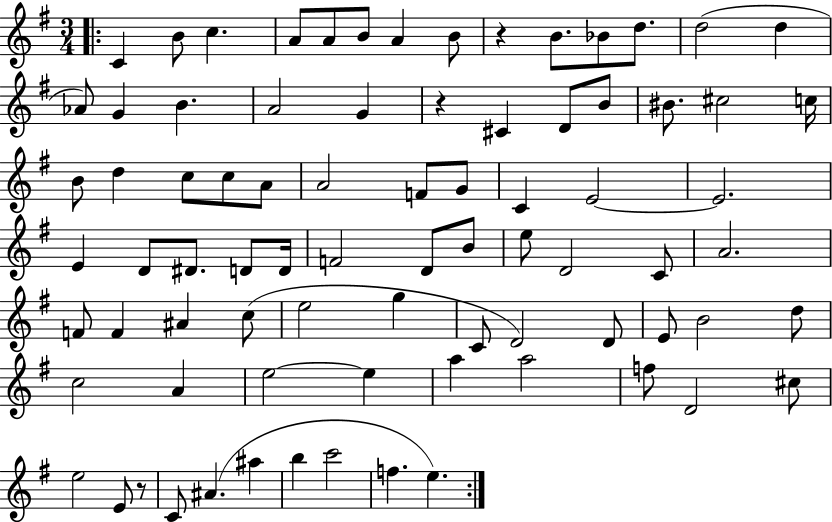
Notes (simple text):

C4/q B4/e C5/q. A4/e A4/e B4/e A4/q B4/e R/q B4/e. Bb4/e D5/e. D5/h D5/q Ab4/e G4/q B4/q. A4/h G4/q R/q C#4/q D4/e B4/e B#4/e. C#5/h C5/s B4/e D5/q C5/e C5/e A4/e A4/h F4/e G4/e C4/q E4/h E4/h. E4/q D4/e D#4/e. D4/e D4/s F4/h D4/e B4/e E5/e D4/h C4/e A4/h. F4/e F4/q A#4/q C5/e E5/h G5/q C4/e D4/h D4/e E4/e B4/h D5/e C5/h A4/q E5/h E5/q A5/q A5/h F5/e D4/h C#5/e E5/h E4/e R/e C4/e A#4/q. A#5/q B5/q C6/h F5/q. E5/q.